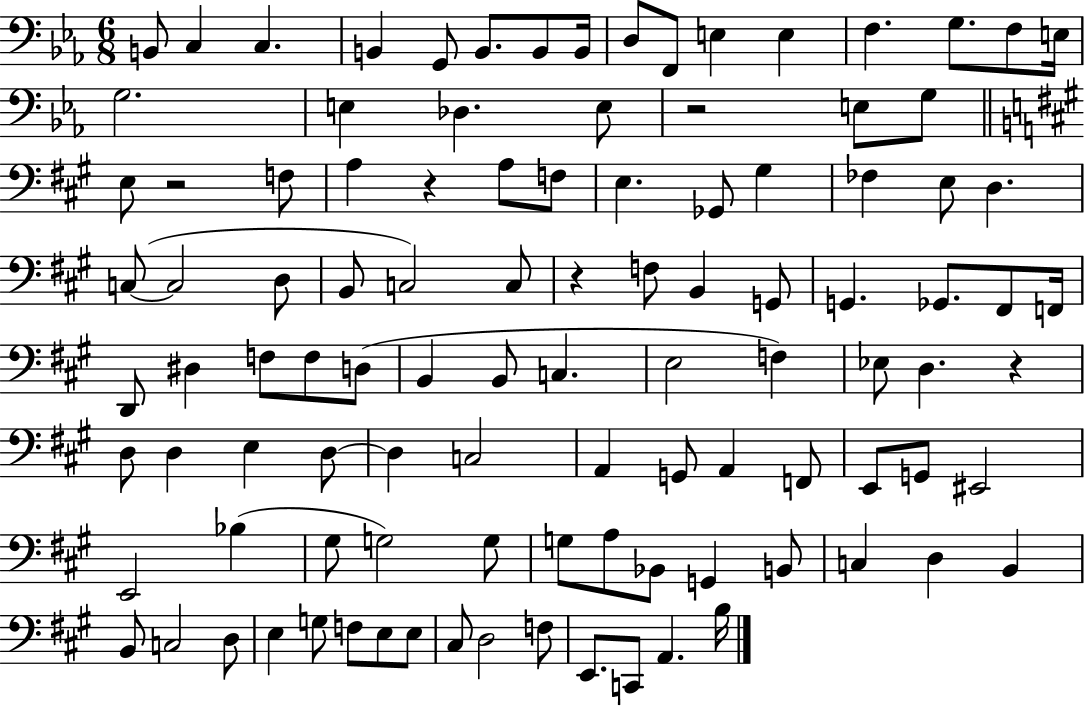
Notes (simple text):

B2/e C3/q C3/q. B2/q G2/e B2/e. B2/e B2/s D3/e F2/e E3/q E3/q F3/q. G3/e. F3/e E3/s G3/h. E3/q Db3/q. E3/e R/h E3/e G3/e E3/e R/h F3/e A3/q R/q A3/e F3/e E3/q. Gb2/e G#3/q Fb3/q E3/e D3/q. C3/e C3/h D3/e B2/e C3/h C3/e R/q F3/e B2/q G2/e G2/q. Gb2/e. F#2/e F2/s D2/e D#3/q F3/e F3/e D3/e B2/q B2/e C3/q. E3/h F3/q Eb3/e D3/q. R/q D3/e D3/q E3/q D3/e D3/q C3/h A2/q G2/e A2/q F2/e E2/e G2/e E#2/h E2/h Bb3/q G#3/e G3/h G3/e G3/e A3/e Bb2/e G2/q B2/e C3/q D3/q B2/q B2/e C3/h D3/e E3/q G3/e F3/e E3/e E3/e C#3/e D3/h F3/e E2/e. C2/e A2/q. B3/s